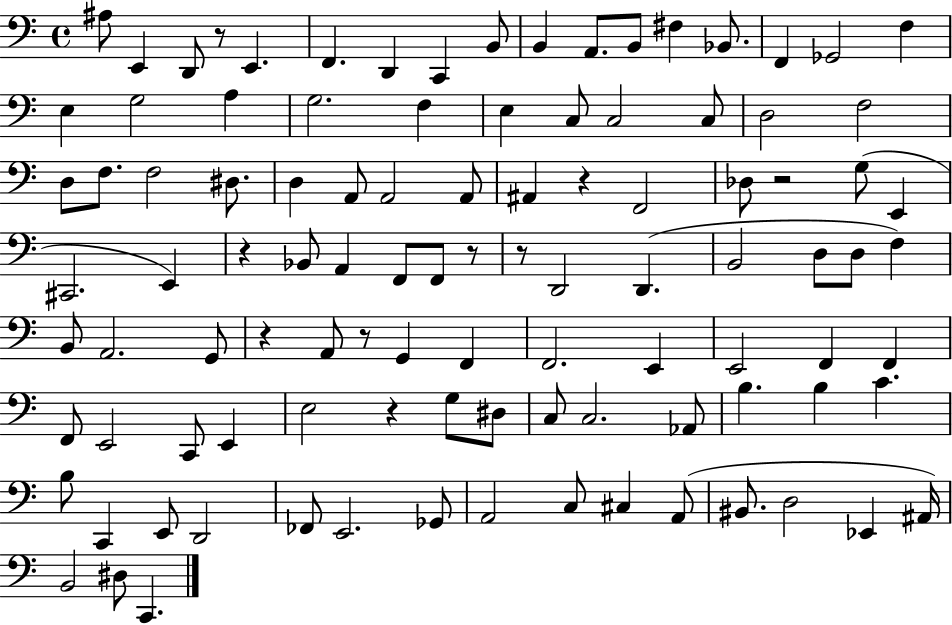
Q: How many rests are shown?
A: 9